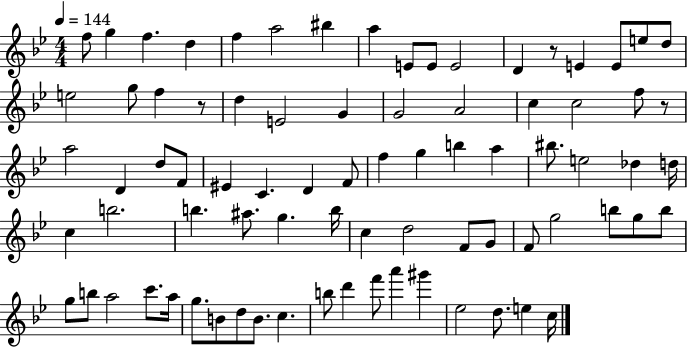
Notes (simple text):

F5/e G5/q F5/q. D5/q F5/q A5/h B#5/q A5/q E4/e E4/e E4/h D4/q R/e E4/q E4/e E5/e D5/e E5/h G5/e F5/q R/e D5/q E4/h G4/q G4/h A4/h C5/q C5/h F5/e R/e A5/h D4/q D5/e F4/e E#4/q C4/q. D4/q F4/e F5/q G5/q B5/q A5/q B#5/e. E5/h Db5/q D5/s C5/q B5/h. B5/q. A#5/e. G5/q. B5/s C5/q D5/h F4/e G4/e F4/e G5/h B5/e G5/e B5/e G5/e B5/e A5/h C6/e. A5/s G5/e. B4/e D5/e B4/e. C5/q. B5/e D6/q F6/e A6/q G#6/q Eb5/h D5/e. E5/q C5/s